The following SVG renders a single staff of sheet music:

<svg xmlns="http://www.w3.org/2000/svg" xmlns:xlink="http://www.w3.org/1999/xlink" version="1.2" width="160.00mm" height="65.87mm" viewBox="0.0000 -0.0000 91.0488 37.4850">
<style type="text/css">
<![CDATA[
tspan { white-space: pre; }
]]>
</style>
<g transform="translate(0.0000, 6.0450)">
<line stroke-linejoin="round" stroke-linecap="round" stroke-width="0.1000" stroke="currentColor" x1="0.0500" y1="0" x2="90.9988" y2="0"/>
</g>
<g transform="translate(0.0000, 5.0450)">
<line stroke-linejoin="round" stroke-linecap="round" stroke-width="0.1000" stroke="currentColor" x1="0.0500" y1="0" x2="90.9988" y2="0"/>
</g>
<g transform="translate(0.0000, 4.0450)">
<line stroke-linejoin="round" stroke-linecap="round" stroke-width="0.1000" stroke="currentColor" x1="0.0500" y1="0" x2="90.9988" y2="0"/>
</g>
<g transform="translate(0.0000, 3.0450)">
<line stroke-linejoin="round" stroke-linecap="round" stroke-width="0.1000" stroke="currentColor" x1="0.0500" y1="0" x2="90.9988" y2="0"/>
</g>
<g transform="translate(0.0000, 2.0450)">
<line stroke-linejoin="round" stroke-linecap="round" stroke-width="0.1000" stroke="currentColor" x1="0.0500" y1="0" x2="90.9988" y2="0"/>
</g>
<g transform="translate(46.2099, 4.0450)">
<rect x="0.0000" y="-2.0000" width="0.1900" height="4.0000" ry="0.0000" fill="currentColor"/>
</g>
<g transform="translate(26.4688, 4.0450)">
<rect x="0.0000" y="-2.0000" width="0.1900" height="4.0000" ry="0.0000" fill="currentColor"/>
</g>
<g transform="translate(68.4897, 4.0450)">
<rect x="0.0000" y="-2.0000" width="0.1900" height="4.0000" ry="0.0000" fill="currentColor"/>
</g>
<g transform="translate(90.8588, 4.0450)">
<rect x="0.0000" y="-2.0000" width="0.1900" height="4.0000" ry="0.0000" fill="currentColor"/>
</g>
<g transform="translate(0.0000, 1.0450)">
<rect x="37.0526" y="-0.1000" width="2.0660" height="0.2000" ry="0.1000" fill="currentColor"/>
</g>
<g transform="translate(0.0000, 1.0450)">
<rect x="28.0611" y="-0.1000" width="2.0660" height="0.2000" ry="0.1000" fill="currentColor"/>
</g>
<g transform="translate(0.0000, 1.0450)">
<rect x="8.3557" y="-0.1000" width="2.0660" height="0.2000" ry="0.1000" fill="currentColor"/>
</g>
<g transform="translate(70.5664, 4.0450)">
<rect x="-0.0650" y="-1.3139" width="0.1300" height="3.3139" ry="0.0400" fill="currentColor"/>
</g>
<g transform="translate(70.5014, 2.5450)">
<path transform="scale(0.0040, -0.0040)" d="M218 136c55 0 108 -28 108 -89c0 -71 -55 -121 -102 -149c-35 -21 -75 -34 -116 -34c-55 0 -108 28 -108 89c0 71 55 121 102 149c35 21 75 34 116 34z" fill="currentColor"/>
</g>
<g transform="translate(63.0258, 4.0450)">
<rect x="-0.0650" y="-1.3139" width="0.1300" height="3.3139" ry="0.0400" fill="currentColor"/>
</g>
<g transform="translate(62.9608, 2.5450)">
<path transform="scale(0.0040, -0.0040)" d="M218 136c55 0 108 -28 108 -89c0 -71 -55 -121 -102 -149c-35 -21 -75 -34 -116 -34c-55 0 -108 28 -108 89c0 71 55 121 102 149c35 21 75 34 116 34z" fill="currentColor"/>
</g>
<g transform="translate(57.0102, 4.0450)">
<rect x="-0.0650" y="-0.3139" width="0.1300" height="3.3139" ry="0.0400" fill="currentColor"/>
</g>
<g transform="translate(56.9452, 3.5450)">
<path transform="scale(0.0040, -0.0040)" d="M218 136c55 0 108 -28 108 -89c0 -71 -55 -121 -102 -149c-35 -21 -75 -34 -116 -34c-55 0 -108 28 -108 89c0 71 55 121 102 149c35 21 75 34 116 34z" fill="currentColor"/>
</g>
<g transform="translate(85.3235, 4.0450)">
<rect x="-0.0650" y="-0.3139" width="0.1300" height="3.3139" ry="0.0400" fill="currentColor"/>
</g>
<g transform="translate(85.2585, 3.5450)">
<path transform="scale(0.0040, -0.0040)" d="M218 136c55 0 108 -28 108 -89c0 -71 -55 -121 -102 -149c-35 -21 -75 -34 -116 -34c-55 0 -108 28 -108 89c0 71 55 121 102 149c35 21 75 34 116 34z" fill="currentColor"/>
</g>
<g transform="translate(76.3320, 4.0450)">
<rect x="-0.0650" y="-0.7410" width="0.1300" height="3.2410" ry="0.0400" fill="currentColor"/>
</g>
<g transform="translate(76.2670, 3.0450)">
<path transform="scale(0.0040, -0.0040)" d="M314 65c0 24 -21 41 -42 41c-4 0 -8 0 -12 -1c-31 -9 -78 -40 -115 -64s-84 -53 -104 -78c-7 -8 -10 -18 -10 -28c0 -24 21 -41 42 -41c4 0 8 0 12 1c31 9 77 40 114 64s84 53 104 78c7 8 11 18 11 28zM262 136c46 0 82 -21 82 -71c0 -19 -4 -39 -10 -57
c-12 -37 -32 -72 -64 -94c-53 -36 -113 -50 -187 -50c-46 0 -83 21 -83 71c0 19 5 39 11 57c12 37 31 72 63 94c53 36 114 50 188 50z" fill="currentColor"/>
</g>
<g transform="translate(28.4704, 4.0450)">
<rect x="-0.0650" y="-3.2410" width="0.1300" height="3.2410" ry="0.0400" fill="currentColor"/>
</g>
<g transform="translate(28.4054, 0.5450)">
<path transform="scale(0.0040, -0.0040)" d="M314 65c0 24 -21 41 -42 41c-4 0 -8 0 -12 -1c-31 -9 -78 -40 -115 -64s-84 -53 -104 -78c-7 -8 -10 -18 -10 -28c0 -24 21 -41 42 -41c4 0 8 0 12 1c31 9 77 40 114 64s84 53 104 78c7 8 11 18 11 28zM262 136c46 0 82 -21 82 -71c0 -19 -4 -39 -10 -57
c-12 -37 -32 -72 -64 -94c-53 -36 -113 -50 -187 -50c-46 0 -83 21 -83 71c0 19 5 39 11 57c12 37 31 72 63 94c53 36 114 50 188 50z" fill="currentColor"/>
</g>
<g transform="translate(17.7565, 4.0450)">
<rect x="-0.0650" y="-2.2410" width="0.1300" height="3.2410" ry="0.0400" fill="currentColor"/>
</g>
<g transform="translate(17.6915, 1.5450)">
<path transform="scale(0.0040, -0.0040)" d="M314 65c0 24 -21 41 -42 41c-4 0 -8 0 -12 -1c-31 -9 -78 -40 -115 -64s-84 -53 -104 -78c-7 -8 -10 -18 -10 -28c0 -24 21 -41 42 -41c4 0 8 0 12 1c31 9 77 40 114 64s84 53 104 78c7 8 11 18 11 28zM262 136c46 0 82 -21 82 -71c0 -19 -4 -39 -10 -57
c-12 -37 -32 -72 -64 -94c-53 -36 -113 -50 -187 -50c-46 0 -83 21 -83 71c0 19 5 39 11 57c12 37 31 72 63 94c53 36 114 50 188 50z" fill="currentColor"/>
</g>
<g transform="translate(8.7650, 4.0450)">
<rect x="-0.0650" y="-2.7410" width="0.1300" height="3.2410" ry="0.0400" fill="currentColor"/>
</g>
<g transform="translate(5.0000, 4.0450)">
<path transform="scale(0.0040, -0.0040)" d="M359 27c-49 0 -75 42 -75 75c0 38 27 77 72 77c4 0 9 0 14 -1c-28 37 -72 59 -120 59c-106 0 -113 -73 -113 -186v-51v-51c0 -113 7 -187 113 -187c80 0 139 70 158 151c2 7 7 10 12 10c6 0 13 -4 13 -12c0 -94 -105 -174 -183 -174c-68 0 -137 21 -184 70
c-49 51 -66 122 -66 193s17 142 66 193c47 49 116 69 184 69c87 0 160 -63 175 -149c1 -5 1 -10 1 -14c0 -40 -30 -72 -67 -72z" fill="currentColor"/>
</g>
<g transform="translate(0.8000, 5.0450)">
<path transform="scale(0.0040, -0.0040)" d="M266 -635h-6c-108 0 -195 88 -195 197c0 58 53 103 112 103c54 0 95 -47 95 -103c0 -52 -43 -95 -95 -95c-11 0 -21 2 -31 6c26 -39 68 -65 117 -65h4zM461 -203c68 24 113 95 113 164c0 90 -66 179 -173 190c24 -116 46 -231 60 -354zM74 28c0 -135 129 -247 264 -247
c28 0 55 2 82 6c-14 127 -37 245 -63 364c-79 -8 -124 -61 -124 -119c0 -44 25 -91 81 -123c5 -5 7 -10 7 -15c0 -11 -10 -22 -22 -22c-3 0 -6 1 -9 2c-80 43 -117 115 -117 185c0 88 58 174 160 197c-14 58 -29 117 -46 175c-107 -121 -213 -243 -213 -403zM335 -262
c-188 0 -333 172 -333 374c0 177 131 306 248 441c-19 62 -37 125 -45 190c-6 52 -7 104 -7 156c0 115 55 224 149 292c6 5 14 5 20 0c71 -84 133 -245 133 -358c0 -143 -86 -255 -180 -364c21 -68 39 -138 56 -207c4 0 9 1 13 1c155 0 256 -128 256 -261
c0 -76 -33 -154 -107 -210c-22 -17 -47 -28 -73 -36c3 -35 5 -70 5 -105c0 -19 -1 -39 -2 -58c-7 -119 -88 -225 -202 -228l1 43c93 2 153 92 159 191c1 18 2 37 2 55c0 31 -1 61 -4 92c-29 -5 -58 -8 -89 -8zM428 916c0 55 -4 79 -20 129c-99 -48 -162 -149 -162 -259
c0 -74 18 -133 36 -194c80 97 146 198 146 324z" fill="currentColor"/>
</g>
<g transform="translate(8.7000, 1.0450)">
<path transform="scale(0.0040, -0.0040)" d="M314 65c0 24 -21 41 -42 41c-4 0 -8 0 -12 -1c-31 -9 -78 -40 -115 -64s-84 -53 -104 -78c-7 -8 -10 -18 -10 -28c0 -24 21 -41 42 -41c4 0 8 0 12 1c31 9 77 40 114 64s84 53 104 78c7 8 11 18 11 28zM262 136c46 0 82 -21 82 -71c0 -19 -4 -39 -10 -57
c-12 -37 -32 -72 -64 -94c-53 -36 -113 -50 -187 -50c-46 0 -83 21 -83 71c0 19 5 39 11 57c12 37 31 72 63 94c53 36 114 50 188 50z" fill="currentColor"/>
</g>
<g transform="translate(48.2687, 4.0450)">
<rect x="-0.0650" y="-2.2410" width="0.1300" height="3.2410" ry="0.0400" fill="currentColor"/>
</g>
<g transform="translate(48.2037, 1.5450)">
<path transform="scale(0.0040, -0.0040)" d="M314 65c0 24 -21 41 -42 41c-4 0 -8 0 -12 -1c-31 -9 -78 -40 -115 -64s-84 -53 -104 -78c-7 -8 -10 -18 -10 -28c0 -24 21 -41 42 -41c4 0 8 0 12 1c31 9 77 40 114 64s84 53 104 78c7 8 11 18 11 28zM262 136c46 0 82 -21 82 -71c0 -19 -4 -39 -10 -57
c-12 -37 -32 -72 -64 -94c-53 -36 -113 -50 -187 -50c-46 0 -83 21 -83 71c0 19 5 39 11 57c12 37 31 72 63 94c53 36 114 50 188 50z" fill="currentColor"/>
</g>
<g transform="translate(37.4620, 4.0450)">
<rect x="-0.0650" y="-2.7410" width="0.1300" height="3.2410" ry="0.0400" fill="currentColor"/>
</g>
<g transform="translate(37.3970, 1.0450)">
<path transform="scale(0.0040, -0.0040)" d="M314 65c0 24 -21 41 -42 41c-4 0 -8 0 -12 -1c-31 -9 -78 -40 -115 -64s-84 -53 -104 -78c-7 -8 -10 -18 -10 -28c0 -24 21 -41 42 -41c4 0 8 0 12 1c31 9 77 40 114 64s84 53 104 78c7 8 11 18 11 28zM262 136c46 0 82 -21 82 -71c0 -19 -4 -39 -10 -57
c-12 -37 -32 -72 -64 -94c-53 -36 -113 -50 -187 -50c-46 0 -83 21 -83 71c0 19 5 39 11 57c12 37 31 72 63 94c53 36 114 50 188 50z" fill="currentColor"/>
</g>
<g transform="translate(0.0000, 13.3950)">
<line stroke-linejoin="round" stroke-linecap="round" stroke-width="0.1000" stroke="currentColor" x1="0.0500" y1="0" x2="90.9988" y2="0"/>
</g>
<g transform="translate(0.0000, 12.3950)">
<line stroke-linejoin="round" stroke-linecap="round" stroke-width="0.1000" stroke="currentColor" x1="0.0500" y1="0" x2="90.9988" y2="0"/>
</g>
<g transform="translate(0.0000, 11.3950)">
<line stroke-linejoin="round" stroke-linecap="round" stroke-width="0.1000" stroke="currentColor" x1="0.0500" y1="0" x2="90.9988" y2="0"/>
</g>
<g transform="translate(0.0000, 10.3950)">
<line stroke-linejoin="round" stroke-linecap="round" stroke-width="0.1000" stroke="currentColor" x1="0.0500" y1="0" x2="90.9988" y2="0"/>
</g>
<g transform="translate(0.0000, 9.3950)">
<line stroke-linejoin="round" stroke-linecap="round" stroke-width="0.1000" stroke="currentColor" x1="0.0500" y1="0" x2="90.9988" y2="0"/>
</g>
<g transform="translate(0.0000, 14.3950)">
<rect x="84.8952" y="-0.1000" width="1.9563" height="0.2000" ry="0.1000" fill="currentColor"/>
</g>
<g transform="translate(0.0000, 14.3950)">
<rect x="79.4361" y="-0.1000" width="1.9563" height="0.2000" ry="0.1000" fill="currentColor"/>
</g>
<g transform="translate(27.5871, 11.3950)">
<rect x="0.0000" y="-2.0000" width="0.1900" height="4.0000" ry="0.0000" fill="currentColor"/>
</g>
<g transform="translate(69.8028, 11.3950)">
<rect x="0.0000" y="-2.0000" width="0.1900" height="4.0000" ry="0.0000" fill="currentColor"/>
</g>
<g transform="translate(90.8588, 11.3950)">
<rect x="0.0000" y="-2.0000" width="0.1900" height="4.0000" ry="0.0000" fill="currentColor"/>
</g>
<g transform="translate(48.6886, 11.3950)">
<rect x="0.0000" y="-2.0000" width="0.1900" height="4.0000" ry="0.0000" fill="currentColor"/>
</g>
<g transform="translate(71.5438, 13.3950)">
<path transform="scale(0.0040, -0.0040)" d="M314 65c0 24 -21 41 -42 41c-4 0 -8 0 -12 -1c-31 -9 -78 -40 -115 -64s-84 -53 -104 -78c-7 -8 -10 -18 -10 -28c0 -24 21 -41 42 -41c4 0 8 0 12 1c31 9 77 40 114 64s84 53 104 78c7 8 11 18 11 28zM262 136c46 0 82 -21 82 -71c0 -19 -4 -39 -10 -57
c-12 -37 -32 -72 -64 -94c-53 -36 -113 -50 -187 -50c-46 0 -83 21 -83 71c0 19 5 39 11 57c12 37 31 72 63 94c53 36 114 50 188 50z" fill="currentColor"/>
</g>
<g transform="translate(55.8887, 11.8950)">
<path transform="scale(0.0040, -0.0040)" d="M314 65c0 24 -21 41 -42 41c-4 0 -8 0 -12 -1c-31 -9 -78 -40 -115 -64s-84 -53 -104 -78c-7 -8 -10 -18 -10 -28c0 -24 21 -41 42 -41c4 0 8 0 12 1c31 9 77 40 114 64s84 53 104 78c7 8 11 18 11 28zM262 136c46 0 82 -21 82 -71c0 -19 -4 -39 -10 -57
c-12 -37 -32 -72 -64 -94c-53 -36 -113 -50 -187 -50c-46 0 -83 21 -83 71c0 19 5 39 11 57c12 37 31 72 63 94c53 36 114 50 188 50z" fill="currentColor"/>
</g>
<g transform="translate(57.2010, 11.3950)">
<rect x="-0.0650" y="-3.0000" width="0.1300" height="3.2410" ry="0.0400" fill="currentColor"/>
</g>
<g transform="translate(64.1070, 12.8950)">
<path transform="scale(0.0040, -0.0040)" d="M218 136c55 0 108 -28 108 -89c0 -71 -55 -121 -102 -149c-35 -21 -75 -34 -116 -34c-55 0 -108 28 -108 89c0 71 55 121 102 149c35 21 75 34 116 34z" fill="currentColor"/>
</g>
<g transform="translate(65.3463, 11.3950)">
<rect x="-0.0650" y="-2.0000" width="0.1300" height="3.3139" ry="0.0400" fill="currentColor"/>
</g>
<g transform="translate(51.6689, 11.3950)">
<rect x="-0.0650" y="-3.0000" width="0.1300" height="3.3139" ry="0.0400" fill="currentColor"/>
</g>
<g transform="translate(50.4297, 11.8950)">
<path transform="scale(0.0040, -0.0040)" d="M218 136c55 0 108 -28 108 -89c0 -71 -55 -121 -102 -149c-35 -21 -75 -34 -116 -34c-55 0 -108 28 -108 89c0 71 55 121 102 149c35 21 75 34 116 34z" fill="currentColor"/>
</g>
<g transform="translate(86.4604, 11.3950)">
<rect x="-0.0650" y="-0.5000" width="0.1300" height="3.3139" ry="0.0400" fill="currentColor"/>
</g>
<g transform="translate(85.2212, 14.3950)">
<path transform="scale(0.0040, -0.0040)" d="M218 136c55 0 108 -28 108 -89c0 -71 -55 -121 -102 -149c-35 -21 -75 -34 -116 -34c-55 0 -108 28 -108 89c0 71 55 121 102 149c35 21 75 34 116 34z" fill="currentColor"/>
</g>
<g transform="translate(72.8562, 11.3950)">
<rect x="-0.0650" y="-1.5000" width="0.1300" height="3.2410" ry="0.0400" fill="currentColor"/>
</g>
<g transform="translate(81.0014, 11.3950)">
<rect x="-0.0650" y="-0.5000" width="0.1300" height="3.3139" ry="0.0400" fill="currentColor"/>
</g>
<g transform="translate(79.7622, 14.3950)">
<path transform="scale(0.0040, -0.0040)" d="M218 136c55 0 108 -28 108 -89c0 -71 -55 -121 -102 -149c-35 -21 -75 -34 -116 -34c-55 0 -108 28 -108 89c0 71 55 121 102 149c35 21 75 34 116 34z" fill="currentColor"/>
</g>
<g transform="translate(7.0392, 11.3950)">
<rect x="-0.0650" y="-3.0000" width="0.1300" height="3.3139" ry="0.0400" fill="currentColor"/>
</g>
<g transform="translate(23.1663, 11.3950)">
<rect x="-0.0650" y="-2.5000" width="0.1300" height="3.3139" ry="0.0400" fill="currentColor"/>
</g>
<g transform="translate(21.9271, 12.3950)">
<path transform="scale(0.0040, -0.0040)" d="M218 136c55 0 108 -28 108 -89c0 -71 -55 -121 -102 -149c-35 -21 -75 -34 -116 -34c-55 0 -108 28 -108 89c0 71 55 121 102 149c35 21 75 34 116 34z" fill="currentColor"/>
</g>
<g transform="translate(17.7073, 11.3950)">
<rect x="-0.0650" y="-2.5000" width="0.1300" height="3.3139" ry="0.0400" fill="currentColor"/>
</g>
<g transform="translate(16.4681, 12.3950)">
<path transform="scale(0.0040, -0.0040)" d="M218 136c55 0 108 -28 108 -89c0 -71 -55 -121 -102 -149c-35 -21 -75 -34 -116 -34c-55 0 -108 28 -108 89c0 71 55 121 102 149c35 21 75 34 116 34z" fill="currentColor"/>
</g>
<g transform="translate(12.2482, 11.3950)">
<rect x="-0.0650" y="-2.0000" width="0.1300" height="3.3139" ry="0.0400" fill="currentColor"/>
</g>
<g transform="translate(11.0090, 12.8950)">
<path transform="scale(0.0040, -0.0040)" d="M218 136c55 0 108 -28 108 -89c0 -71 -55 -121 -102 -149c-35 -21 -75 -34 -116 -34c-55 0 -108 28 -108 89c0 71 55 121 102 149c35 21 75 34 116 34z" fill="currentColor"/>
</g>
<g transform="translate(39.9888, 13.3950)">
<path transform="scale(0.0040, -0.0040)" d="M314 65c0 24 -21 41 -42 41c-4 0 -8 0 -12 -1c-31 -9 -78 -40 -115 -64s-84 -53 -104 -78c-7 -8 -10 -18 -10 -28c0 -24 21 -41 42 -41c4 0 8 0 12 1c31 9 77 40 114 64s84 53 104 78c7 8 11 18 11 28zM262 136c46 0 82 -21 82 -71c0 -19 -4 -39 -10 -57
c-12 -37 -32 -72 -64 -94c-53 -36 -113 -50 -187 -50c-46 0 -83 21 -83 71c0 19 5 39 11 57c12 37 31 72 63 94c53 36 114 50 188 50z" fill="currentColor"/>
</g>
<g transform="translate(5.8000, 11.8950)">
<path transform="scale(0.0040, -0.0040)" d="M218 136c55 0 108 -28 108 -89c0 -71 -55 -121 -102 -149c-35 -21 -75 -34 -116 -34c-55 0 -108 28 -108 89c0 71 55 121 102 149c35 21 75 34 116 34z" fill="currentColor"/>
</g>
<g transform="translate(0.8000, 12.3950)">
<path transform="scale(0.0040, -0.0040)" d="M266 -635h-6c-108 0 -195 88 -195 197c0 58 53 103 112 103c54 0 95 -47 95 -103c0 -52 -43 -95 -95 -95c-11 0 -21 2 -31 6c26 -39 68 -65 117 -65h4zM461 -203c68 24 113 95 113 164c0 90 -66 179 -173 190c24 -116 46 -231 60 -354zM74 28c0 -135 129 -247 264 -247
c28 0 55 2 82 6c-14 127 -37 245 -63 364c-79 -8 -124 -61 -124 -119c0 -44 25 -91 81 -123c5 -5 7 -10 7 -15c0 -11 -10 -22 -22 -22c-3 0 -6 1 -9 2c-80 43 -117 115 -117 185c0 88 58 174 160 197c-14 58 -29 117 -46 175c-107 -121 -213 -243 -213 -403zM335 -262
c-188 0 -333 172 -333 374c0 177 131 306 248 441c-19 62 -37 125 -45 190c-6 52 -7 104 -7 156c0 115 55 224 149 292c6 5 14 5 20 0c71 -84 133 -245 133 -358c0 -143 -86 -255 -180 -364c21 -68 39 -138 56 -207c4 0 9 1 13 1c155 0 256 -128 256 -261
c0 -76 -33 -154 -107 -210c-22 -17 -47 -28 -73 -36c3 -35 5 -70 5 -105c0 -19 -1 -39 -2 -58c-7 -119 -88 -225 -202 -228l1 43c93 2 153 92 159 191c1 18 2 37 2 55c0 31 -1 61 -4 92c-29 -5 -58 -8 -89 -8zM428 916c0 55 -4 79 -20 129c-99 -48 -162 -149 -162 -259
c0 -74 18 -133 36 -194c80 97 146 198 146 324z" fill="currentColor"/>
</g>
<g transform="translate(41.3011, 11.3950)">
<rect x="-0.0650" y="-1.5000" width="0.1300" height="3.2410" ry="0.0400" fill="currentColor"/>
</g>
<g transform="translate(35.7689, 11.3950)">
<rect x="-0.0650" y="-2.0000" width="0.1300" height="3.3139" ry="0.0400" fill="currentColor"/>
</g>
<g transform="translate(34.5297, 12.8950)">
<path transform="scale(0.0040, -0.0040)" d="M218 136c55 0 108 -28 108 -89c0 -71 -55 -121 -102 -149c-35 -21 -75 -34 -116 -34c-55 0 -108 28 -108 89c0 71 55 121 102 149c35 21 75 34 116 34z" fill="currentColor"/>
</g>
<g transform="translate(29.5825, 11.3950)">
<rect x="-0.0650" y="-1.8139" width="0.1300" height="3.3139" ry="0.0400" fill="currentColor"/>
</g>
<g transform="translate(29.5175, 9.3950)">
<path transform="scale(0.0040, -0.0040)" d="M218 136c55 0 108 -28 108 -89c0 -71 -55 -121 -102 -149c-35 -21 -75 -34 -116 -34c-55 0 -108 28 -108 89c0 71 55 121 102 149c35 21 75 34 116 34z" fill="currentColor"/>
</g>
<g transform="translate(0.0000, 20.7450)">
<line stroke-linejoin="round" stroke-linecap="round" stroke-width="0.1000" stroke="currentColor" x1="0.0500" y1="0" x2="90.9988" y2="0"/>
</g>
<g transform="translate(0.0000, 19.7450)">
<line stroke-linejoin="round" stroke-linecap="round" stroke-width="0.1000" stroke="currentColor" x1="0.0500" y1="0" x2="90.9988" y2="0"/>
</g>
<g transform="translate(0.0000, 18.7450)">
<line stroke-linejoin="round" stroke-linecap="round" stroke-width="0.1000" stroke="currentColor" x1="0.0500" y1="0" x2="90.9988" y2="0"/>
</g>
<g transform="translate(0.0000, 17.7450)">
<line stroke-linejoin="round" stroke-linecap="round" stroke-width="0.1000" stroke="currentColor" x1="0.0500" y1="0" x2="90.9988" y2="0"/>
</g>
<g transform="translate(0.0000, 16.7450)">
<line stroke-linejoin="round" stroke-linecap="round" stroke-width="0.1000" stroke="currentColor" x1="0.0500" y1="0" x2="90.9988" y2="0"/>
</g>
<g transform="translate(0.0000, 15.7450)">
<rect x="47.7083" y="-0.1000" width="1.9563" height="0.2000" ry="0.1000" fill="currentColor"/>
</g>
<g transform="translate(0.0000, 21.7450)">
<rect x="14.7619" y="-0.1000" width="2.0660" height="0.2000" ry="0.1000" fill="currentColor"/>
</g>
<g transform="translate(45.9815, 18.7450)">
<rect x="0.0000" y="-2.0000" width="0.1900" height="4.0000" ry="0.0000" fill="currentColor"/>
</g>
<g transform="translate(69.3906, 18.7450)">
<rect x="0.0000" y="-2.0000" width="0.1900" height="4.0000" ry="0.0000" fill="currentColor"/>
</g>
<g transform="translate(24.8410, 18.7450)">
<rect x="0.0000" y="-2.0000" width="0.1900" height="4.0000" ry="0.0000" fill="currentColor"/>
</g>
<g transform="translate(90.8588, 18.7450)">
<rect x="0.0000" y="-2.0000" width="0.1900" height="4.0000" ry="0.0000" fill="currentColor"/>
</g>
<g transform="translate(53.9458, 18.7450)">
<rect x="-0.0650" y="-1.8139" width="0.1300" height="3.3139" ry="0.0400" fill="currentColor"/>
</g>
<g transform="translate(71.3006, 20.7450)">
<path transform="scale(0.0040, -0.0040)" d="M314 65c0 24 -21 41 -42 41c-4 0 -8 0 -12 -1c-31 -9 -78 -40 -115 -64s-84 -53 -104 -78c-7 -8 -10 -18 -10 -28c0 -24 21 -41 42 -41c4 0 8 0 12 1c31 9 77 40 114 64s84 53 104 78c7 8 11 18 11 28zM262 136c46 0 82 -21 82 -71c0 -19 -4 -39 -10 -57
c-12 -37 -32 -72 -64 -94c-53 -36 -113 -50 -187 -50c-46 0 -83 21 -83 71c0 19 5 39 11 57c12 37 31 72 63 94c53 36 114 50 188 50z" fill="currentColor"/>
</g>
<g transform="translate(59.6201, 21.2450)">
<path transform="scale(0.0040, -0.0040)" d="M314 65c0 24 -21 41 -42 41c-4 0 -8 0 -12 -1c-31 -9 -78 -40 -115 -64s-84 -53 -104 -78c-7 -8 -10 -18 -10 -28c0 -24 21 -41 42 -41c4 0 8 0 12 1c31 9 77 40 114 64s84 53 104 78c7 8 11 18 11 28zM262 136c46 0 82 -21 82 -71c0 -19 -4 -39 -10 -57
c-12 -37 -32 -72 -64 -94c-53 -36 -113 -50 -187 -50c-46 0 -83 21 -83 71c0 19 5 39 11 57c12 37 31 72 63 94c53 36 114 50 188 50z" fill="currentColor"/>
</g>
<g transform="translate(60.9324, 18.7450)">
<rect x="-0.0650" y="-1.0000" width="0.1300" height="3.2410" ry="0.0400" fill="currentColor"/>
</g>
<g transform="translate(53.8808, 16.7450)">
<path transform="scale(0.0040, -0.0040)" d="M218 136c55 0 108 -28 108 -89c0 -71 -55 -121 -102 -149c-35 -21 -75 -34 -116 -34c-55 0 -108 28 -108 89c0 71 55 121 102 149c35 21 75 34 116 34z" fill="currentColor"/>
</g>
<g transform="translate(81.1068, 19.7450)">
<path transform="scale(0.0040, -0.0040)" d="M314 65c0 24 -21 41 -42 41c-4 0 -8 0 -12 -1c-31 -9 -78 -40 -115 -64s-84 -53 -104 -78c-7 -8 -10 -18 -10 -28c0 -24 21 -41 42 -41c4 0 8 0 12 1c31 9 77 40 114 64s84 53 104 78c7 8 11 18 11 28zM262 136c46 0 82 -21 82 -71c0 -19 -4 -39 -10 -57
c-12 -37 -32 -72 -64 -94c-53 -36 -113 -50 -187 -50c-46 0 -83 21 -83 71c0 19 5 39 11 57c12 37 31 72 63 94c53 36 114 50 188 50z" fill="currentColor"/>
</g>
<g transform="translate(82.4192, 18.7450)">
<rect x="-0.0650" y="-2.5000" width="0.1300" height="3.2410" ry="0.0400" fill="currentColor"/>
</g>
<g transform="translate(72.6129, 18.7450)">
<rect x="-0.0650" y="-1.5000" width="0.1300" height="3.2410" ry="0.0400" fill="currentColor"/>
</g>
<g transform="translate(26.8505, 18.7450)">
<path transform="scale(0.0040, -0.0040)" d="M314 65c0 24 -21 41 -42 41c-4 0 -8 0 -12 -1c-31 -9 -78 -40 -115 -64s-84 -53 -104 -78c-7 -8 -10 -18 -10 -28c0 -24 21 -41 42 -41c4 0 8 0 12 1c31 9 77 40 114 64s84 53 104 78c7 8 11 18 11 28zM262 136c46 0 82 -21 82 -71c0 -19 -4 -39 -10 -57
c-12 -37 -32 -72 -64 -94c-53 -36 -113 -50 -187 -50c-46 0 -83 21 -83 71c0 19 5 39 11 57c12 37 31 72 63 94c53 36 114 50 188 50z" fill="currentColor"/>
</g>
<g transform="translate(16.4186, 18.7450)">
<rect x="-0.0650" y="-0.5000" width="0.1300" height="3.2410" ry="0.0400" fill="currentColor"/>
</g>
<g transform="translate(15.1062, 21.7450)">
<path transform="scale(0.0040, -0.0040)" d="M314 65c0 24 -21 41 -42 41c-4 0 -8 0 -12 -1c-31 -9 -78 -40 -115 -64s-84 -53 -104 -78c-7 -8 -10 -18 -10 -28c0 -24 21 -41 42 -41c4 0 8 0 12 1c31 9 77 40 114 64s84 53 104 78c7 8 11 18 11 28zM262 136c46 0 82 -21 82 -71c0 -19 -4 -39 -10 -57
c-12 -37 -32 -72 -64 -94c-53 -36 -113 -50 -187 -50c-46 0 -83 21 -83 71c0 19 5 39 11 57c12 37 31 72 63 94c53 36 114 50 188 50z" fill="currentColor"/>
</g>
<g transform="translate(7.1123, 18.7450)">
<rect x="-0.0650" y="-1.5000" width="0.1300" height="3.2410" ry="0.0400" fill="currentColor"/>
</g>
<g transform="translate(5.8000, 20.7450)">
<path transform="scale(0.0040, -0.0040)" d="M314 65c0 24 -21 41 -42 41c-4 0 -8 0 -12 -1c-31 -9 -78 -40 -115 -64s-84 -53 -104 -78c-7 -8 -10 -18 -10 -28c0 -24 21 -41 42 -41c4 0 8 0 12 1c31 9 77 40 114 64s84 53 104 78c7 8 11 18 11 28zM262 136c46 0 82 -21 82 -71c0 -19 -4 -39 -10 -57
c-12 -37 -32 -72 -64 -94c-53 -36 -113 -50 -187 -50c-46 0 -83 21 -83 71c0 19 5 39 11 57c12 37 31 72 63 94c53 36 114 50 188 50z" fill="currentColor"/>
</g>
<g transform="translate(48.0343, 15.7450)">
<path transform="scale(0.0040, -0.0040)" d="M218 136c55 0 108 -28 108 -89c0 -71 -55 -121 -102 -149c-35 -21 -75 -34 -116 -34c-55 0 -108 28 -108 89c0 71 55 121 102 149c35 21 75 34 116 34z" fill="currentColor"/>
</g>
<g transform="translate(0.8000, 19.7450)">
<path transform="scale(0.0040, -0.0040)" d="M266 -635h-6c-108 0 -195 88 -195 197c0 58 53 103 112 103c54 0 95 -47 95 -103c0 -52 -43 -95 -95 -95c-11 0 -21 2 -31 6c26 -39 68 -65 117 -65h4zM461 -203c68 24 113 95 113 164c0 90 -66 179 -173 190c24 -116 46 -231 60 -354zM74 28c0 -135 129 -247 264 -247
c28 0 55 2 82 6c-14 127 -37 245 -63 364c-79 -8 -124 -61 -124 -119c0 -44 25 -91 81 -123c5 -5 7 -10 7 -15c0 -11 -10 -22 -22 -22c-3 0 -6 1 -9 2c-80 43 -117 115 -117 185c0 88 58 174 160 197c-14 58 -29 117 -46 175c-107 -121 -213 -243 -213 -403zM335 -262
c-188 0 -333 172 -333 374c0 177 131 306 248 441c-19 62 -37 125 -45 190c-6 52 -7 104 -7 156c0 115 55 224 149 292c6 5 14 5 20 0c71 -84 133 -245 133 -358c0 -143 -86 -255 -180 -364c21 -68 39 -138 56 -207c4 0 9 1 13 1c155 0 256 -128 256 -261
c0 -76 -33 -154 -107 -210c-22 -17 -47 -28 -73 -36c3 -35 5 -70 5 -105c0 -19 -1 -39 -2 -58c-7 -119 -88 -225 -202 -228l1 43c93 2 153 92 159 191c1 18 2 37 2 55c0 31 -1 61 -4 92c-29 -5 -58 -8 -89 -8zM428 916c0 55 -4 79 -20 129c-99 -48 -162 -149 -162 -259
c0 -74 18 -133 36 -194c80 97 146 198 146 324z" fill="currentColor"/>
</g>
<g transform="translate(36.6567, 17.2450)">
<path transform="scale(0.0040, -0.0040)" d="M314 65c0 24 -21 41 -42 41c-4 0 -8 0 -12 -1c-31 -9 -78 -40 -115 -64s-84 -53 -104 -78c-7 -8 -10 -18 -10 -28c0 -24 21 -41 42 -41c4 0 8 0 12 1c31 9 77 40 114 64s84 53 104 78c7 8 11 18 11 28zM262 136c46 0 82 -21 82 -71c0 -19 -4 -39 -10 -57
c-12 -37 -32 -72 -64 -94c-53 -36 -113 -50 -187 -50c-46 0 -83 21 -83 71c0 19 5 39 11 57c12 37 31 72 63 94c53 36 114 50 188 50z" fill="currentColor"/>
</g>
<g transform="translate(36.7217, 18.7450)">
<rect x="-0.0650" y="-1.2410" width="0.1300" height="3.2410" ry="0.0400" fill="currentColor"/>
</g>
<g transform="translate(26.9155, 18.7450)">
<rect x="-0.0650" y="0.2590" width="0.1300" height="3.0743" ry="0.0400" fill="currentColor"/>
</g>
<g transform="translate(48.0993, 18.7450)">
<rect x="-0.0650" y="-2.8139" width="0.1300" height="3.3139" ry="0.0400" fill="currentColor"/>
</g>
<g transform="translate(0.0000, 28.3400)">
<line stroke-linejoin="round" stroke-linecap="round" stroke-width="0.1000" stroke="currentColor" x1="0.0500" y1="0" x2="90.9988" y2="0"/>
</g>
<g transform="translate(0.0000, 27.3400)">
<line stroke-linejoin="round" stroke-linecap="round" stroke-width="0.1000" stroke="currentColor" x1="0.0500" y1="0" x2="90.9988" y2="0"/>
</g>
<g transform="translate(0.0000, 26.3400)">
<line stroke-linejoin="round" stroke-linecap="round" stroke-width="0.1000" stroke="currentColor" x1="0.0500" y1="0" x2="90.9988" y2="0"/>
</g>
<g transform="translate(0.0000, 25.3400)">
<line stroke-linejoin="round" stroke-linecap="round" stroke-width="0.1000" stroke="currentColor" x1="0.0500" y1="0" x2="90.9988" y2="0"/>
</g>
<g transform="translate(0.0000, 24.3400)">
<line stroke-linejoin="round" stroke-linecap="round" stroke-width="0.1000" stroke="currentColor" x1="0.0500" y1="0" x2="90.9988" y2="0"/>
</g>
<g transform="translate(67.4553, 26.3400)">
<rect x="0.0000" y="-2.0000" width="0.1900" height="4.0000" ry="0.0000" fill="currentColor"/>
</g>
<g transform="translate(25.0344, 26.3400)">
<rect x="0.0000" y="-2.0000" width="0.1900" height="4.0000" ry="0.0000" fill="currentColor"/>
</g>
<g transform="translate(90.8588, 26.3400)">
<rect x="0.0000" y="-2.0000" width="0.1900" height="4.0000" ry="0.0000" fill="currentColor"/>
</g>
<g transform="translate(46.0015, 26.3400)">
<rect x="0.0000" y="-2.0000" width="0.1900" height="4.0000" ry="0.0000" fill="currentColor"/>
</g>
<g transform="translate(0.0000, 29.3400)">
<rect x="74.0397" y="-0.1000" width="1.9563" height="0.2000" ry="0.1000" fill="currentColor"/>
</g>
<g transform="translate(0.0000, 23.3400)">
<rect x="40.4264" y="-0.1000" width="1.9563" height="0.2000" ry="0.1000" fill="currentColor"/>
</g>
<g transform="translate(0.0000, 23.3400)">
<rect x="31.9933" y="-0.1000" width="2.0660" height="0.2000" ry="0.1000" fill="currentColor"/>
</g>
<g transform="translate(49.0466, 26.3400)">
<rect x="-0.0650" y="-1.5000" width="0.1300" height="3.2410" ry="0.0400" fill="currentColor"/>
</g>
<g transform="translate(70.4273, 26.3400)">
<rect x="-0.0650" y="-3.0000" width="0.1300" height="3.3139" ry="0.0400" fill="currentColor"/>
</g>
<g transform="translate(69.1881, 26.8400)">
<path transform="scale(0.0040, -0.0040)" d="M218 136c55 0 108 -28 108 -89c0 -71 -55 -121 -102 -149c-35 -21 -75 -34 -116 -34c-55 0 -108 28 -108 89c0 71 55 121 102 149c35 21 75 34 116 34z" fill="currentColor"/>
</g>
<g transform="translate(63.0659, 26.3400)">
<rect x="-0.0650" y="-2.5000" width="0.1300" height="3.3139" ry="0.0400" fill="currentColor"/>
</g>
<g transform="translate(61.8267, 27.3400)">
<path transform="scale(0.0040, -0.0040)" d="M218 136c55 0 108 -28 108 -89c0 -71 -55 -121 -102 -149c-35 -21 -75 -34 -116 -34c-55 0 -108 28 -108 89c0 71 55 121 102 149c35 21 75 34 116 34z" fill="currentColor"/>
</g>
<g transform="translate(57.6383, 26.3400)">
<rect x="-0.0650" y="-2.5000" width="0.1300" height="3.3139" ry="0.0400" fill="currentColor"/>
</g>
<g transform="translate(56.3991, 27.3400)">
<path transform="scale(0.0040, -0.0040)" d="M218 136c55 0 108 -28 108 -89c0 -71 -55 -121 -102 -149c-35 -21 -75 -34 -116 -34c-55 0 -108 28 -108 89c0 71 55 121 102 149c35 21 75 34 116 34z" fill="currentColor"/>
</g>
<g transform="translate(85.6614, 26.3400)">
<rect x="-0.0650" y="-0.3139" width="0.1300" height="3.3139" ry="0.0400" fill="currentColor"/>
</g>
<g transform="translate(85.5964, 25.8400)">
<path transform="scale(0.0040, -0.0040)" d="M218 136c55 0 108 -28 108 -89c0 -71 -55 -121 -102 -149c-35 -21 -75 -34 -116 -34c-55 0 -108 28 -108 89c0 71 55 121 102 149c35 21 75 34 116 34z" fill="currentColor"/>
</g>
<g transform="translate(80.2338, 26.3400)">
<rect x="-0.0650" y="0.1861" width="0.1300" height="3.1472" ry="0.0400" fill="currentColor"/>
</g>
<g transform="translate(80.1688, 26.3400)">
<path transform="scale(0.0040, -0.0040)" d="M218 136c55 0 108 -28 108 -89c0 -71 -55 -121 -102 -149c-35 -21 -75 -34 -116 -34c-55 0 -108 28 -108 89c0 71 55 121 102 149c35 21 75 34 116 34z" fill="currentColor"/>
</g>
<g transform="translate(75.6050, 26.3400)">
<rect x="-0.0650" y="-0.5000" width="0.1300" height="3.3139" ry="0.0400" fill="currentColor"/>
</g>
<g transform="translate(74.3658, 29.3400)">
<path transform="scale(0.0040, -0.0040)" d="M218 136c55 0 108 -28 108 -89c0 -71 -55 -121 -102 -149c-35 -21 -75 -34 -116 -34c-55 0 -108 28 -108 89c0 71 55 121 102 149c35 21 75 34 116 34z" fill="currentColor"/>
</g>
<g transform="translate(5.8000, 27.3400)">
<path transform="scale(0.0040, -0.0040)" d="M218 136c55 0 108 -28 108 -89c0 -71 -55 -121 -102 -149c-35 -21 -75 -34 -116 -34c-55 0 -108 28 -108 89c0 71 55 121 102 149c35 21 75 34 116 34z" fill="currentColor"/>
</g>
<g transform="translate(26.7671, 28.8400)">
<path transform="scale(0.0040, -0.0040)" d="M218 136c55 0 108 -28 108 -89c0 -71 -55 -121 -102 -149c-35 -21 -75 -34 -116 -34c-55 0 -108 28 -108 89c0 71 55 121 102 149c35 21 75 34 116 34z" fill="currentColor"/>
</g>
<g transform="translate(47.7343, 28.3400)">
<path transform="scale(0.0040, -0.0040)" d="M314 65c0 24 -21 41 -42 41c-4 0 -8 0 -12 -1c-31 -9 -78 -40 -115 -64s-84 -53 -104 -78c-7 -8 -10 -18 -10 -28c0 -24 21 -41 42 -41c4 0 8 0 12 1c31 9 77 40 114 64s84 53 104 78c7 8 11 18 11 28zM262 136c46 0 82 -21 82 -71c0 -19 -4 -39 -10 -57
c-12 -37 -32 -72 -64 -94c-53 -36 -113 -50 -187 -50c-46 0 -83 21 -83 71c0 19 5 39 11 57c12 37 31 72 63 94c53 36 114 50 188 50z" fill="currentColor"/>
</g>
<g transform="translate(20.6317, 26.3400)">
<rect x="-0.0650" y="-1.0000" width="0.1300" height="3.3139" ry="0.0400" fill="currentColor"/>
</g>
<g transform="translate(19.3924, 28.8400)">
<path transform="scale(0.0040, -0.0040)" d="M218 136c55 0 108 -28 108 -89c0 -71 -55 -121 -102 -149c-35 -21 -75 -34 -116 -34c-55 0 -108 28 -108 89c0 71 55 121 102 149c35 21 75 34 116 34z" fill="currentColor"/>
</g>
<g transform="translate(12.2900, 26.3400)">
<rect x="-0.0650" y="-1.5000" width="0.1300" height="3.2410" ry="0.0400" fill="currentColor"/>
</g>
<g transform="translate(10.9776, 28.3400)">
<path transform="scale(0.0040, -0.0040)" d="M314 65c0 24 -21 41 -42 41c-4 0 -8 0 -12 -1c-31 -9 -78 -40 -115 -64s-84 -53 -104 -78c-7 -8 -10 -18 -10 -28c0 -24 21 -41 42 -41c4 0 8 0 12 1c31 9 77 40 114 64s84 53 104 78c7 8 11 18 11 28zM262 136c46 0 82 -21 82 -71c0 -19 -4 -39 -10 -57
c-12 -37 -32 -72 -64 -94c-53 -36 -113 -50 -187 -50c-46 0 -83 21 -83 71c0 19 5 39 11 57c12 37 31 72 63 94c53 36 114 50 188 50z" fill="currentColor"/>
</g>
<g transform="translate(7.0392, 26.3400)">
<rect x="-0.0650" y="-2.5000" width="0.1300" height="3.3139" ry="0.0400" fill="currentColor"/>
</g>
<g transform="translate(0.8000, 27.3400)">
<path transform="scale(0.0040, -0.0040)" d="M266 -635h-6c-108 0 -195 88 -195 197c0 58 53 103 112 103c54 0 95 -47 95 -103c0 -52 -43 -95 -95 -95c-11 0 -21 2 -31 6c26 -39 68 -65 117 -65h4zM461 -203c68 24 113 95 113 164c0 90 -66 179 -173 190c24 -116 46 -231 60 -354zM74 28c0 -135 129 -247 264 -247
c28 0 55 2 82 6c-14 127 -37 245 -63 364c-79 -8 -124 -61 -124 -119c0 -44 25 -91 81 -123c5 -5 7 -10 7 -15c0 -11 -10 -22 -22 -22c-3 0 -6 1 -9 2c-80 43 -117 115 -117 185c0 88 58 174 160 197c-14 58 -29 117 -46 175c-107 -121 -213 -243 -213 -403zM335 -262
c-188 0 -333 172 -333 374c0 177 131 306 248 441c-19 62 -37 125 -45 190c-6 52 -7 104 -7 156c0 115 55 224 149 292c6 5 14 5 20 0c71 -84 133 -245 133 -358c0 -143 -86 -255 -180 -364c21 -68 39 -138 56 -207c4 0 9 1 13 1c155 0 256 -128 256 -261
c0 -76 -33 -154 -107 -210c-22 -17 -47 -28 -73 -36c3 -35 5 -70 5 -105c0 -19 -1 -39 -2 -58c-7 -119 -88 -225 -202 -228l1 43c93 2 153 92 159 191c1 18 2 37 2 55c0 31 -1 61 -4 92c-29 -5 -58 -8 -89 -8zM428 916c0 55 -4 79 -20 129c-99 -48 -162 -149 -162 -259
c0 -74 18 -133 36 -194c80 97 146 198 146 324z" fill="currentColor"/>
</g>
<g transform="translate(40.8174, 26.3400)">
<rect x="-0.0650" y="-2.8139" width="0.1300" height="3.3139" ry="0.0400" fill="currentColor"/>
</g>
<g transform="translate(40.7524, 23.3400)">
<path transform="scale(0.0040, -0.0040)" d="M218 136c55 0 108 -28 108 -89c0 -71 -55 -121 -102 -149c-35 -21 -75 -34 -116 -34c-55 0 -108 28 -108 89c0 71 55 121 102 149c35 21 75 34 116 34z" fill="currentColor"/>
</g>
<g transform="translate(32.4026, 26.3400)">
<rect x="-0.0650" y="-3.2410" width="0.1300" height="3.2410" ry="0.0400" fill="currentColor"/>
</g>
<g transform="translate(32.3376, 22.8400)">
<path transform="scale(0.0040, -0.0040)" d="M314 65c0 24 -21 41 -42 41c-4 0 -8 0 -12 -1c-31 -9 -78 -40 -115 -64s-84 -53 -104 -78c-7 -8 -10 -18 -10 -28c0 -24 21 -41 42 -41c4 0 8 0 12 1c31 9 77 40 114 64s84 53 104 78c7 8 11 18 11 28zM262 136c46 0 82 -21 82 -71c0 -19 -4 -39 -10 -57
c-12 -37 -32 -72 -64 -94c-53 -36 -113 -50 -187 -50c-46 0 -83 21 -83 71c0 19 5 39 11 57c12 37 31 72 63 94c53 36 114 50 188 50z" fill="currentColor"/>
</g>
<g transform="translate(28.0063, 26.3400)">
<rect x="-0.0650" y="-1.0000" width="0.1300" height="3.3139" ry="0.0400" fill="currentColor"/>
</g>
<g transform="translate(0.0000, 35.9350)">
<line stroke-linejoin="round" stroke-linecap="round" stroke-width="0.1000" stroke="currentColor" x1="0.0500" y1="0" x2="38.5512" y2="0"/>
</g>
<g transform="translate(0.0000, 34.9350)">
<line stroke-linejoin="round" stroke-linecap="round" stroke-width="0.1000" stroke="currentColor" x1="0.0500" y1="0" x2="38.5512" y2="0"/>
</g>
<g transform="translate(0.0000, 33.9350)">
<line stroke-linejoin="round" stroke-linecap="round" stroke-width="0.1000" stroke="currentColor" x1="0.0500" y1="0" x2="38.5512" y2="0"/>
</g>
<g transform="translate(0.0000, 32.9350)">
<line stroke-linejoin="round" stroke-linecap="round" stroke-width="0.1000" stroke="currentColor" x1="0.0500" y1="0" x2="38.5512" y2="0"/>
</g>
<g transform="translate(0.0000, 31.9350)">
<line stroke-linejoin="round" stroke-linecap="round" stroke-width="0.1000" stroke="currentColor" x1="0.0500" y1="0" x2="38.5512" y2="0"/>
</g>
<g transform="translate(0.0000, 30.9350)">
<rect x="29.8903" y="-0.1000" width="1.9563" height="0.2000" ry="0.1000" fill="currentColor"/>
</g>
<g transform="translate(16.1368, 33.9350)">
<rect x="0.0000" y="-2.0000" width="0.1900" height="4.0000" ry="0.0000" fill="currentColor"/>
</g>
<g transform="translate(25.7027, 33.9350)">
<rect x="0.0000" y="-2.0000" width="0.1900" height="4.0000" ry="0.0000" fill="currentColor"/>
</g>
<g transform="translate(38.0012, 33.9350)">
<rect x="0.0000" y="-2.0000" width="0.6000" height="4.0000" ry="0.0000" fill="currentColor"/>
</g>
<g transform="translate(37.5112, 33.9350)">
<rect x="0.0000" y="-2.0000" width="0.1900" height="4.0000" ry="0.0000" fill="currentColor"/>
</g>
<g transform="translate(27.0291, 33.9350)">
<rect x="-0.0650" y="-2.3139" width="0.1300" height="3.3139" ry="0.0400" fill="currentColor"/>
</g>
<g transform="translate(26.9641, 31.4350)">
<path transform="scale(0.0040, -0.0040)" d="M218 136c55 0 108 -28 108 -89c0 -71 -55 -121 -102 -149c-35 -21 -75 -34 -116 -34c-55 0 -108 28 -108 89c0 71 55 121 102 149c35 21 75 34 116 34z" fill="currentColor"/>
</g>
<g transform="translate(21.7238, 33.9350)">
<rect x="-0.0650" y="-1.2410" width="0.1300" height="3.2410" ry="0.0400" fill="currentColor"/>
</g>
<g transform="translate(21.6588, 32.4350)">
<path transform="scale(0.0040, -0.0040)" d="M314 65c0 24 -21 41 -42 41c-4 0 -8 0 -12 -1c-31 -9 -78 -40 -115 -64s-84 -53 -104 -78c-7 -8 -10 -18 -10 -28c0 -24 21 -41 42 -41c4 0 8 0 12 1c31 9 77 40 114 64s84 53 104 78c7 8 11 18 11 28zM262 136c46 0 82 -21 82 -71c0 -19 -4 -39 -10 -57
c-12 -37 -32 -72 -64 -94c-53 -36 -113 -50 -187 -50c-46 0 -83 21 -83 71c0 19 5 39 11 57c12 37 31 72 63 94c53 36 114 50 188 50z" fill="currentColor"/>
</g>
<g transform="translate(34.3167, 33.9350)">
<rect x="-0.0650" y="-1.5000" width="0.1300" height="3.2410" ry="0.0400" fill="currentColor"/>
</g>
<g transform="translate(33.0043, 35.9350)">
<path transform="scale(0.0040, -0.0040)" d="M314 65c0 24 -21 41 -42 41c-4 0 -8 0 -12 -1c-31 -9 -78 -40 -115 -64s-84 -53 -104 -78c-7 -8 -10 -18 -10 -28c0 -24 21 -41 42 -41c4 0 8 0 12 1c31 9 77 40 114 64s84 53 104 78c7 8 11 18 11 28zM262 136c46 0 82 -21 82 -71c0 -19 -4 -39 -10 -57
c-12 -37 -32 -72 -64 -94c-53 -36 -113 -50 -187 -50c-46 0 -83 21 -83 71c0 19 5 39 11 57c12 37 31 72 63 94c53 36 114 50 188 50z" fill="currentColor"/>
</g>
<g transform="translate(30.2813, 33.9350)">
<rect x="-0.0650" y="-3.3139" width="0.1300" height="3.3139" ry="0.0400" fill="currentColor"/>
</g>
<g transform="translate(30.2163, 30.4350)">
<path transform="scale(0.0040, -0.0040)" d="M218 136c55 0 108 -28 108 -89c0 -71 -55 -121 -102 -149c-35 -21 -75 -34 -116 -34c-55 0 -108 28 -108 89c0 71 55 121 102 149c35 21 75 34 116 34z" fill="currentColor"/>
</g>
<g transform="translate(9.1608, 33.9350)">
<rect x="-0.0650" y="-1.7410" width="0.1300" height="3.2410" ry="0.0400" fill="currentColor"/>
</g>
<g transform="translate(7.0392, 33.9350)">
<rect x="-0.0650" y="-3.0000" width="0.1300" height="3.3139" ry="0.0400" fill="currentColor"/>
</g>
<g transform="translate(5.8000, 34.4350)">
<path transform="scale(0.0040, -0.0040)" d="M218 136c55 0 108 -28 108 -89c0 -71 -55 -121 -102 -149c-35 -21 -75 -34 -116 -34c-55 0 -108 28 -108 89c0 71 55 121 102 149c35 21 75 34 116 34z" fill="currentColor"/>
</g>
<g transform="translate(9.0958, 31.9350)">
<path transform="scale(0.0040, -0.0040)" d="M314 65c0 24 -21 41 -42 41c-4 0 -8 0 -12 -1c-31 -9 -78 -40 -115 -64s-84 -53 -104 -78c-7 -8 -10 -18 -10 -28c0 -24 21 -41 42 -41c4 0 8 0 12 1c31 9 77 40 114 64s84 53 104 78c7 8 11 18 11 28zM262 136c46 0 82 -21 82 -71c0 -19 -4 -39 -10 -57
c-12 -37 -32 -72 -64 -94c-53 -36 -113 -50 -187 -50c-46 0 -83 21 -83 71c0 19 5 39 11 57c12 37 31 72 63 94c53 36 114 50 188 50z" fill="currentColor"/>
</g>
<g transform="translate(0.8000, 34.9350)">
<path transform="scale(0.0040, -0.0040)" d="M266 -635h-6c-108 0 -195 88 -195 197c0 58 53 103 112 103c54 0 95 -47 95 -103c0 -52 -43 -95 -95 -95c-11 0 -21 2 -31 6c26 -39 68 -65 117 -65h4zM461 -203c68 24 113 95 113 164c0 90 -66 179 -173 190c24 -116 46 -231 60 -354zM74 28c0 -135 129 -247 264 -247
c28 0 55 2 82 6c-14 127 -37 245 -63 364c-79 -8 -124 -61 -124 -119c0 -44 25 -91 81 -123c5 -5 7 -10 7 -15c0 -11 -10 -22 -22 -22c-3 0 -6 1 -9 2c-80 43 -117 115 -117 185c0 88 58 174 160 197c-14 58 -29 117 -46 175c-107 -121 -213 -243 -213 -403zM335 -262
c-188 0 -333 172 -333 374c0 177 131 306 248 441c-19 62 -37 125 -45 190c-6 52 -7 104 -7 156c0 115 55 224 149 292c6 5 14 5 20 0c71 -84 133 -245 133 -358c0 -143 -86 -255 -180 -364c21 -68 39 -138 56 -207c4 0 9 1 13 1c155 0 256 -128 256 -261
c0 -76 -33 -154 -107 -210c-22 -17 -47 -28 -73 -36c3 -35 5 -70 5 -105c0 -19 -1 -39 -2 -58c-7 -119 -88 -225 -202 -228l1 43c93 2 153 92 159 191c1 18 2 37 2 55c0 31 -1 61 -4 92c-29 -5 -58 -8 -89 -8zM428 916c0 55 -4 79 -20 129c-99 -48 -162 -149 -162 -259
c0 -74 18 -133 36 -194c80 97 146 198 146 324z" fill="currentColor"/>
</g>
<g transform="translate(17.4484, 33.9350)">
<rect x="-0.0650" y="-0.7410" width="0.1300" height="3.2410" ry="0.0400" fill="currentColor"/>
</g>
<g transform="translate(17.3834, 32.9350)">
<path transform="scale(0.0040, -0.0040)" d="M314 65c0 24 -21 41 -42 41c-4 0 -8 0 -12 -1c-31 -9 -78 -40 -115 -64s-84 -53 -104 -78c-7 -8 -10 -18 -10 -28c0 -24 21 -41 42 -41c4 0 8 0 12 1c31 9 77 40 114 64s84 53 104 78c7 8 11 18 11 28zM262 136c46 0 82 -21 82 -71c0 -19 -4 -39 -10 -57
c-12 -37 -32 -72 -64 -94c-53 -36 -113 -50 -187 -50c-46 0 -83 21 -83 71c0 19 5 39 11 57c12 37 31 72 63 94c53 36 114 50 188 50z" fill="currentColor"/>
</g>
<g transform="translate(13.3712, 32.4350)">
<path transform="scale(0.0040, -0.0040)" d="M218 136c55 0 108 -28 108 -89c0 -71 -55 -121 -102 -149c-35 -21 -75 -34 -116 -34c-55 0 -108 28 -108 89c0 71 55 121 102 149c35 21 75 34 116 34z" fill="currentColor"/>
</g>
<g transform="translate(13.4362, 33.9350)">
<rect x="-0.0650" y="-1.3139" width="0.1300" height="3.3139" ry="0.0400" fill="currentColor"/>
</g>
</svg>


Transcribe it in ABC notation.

X:1
T:
M:C
L:1/8
K:C
a4 g4 | b4 a4 | g4 c2 e2 | e2 d4 c2 |
A2 F2 G2 G2 | f2 F2 E4 | A2 A4 F2 | E4 C2 C2 |
E4 C4 | B4 e4 | a2 f2 D4 | E4 G4 |
G2 E4 D2 | D2 b4 a2 | E4 G2 G2 | A2 C2 B2 c2 |
A2 f4 e2 | d4 e4 | g2 b2 E4 |]